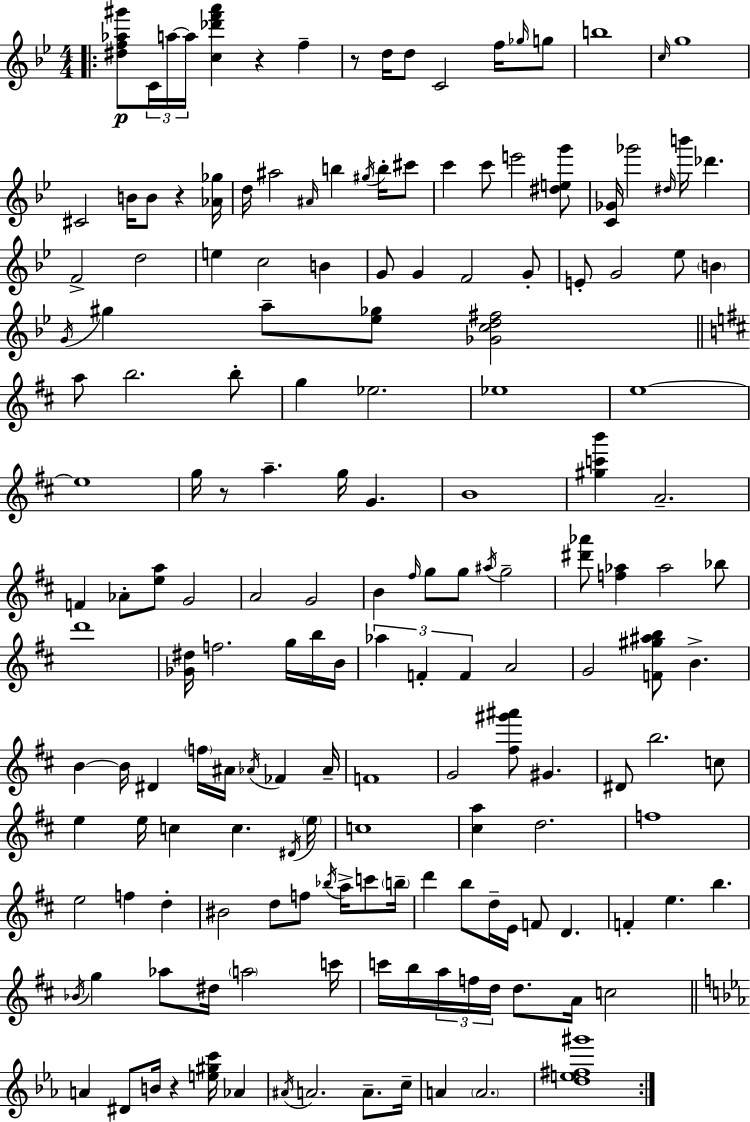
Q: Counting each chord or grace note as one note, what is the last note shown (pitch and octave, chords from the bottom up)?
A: [D5,E5,F#5,G#6]